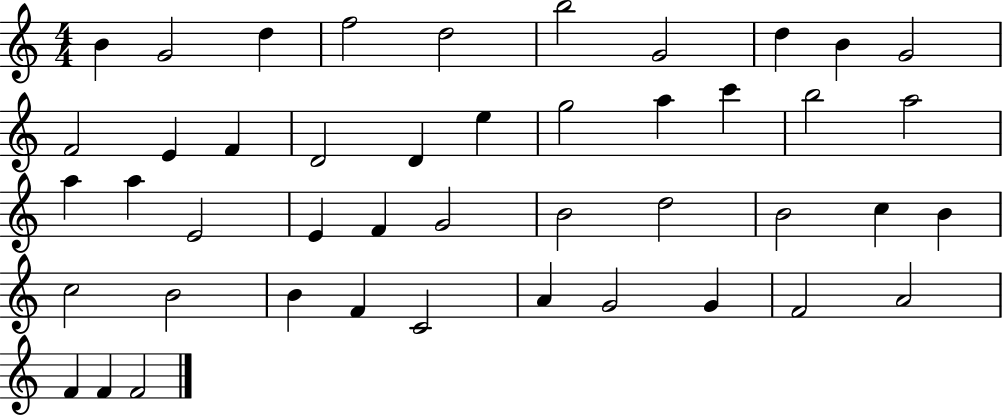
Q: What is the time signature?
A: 4/4